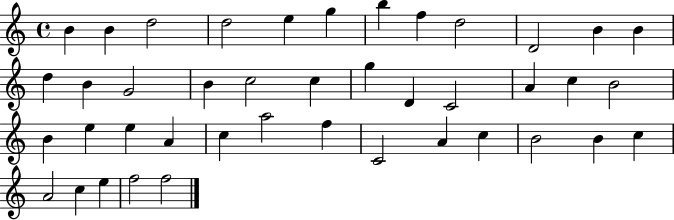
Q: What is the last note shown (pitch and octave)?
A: F5